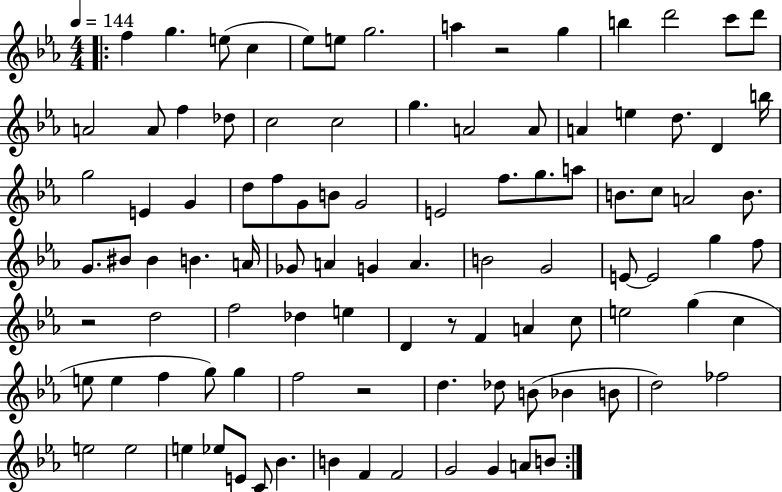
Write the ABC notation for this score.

X:1
T:
M:4/4
L:1/8
Q:1/4=144
K:Eb
|: f2 g3 (=e c2 | e) =e g6 | =a2 z4 g2 | =b2 d'4 c' d' |
=A4 =A f2 _d | c4 c4 | g3 =A4 =A | =A2 =e2 d3/2 D2 =b/2 |
g4 =E2 G2 | d f G =B G4 | =E4 f3/2 g3/2 =a | =B3/2 c =A4 =B3/2 |
G3/2 ^B ^B2 =B3 =A/2 | _G =A2 =G2 =A3 | =B4 G4 | =E- =E4 g2 f |
z4 d4 | f4 _d2 =e2 | D2 z F2 =A2 c | =e4 (g2 c2 |
=e =e2 f2 g) g2 | f4 z4 | d3 _d (=B _B2 =B | d4) _f4 |
=e4 =e4 | =e2 _e =E C B3 | =B2 F2 F4 | G4 G2 =A =B :|